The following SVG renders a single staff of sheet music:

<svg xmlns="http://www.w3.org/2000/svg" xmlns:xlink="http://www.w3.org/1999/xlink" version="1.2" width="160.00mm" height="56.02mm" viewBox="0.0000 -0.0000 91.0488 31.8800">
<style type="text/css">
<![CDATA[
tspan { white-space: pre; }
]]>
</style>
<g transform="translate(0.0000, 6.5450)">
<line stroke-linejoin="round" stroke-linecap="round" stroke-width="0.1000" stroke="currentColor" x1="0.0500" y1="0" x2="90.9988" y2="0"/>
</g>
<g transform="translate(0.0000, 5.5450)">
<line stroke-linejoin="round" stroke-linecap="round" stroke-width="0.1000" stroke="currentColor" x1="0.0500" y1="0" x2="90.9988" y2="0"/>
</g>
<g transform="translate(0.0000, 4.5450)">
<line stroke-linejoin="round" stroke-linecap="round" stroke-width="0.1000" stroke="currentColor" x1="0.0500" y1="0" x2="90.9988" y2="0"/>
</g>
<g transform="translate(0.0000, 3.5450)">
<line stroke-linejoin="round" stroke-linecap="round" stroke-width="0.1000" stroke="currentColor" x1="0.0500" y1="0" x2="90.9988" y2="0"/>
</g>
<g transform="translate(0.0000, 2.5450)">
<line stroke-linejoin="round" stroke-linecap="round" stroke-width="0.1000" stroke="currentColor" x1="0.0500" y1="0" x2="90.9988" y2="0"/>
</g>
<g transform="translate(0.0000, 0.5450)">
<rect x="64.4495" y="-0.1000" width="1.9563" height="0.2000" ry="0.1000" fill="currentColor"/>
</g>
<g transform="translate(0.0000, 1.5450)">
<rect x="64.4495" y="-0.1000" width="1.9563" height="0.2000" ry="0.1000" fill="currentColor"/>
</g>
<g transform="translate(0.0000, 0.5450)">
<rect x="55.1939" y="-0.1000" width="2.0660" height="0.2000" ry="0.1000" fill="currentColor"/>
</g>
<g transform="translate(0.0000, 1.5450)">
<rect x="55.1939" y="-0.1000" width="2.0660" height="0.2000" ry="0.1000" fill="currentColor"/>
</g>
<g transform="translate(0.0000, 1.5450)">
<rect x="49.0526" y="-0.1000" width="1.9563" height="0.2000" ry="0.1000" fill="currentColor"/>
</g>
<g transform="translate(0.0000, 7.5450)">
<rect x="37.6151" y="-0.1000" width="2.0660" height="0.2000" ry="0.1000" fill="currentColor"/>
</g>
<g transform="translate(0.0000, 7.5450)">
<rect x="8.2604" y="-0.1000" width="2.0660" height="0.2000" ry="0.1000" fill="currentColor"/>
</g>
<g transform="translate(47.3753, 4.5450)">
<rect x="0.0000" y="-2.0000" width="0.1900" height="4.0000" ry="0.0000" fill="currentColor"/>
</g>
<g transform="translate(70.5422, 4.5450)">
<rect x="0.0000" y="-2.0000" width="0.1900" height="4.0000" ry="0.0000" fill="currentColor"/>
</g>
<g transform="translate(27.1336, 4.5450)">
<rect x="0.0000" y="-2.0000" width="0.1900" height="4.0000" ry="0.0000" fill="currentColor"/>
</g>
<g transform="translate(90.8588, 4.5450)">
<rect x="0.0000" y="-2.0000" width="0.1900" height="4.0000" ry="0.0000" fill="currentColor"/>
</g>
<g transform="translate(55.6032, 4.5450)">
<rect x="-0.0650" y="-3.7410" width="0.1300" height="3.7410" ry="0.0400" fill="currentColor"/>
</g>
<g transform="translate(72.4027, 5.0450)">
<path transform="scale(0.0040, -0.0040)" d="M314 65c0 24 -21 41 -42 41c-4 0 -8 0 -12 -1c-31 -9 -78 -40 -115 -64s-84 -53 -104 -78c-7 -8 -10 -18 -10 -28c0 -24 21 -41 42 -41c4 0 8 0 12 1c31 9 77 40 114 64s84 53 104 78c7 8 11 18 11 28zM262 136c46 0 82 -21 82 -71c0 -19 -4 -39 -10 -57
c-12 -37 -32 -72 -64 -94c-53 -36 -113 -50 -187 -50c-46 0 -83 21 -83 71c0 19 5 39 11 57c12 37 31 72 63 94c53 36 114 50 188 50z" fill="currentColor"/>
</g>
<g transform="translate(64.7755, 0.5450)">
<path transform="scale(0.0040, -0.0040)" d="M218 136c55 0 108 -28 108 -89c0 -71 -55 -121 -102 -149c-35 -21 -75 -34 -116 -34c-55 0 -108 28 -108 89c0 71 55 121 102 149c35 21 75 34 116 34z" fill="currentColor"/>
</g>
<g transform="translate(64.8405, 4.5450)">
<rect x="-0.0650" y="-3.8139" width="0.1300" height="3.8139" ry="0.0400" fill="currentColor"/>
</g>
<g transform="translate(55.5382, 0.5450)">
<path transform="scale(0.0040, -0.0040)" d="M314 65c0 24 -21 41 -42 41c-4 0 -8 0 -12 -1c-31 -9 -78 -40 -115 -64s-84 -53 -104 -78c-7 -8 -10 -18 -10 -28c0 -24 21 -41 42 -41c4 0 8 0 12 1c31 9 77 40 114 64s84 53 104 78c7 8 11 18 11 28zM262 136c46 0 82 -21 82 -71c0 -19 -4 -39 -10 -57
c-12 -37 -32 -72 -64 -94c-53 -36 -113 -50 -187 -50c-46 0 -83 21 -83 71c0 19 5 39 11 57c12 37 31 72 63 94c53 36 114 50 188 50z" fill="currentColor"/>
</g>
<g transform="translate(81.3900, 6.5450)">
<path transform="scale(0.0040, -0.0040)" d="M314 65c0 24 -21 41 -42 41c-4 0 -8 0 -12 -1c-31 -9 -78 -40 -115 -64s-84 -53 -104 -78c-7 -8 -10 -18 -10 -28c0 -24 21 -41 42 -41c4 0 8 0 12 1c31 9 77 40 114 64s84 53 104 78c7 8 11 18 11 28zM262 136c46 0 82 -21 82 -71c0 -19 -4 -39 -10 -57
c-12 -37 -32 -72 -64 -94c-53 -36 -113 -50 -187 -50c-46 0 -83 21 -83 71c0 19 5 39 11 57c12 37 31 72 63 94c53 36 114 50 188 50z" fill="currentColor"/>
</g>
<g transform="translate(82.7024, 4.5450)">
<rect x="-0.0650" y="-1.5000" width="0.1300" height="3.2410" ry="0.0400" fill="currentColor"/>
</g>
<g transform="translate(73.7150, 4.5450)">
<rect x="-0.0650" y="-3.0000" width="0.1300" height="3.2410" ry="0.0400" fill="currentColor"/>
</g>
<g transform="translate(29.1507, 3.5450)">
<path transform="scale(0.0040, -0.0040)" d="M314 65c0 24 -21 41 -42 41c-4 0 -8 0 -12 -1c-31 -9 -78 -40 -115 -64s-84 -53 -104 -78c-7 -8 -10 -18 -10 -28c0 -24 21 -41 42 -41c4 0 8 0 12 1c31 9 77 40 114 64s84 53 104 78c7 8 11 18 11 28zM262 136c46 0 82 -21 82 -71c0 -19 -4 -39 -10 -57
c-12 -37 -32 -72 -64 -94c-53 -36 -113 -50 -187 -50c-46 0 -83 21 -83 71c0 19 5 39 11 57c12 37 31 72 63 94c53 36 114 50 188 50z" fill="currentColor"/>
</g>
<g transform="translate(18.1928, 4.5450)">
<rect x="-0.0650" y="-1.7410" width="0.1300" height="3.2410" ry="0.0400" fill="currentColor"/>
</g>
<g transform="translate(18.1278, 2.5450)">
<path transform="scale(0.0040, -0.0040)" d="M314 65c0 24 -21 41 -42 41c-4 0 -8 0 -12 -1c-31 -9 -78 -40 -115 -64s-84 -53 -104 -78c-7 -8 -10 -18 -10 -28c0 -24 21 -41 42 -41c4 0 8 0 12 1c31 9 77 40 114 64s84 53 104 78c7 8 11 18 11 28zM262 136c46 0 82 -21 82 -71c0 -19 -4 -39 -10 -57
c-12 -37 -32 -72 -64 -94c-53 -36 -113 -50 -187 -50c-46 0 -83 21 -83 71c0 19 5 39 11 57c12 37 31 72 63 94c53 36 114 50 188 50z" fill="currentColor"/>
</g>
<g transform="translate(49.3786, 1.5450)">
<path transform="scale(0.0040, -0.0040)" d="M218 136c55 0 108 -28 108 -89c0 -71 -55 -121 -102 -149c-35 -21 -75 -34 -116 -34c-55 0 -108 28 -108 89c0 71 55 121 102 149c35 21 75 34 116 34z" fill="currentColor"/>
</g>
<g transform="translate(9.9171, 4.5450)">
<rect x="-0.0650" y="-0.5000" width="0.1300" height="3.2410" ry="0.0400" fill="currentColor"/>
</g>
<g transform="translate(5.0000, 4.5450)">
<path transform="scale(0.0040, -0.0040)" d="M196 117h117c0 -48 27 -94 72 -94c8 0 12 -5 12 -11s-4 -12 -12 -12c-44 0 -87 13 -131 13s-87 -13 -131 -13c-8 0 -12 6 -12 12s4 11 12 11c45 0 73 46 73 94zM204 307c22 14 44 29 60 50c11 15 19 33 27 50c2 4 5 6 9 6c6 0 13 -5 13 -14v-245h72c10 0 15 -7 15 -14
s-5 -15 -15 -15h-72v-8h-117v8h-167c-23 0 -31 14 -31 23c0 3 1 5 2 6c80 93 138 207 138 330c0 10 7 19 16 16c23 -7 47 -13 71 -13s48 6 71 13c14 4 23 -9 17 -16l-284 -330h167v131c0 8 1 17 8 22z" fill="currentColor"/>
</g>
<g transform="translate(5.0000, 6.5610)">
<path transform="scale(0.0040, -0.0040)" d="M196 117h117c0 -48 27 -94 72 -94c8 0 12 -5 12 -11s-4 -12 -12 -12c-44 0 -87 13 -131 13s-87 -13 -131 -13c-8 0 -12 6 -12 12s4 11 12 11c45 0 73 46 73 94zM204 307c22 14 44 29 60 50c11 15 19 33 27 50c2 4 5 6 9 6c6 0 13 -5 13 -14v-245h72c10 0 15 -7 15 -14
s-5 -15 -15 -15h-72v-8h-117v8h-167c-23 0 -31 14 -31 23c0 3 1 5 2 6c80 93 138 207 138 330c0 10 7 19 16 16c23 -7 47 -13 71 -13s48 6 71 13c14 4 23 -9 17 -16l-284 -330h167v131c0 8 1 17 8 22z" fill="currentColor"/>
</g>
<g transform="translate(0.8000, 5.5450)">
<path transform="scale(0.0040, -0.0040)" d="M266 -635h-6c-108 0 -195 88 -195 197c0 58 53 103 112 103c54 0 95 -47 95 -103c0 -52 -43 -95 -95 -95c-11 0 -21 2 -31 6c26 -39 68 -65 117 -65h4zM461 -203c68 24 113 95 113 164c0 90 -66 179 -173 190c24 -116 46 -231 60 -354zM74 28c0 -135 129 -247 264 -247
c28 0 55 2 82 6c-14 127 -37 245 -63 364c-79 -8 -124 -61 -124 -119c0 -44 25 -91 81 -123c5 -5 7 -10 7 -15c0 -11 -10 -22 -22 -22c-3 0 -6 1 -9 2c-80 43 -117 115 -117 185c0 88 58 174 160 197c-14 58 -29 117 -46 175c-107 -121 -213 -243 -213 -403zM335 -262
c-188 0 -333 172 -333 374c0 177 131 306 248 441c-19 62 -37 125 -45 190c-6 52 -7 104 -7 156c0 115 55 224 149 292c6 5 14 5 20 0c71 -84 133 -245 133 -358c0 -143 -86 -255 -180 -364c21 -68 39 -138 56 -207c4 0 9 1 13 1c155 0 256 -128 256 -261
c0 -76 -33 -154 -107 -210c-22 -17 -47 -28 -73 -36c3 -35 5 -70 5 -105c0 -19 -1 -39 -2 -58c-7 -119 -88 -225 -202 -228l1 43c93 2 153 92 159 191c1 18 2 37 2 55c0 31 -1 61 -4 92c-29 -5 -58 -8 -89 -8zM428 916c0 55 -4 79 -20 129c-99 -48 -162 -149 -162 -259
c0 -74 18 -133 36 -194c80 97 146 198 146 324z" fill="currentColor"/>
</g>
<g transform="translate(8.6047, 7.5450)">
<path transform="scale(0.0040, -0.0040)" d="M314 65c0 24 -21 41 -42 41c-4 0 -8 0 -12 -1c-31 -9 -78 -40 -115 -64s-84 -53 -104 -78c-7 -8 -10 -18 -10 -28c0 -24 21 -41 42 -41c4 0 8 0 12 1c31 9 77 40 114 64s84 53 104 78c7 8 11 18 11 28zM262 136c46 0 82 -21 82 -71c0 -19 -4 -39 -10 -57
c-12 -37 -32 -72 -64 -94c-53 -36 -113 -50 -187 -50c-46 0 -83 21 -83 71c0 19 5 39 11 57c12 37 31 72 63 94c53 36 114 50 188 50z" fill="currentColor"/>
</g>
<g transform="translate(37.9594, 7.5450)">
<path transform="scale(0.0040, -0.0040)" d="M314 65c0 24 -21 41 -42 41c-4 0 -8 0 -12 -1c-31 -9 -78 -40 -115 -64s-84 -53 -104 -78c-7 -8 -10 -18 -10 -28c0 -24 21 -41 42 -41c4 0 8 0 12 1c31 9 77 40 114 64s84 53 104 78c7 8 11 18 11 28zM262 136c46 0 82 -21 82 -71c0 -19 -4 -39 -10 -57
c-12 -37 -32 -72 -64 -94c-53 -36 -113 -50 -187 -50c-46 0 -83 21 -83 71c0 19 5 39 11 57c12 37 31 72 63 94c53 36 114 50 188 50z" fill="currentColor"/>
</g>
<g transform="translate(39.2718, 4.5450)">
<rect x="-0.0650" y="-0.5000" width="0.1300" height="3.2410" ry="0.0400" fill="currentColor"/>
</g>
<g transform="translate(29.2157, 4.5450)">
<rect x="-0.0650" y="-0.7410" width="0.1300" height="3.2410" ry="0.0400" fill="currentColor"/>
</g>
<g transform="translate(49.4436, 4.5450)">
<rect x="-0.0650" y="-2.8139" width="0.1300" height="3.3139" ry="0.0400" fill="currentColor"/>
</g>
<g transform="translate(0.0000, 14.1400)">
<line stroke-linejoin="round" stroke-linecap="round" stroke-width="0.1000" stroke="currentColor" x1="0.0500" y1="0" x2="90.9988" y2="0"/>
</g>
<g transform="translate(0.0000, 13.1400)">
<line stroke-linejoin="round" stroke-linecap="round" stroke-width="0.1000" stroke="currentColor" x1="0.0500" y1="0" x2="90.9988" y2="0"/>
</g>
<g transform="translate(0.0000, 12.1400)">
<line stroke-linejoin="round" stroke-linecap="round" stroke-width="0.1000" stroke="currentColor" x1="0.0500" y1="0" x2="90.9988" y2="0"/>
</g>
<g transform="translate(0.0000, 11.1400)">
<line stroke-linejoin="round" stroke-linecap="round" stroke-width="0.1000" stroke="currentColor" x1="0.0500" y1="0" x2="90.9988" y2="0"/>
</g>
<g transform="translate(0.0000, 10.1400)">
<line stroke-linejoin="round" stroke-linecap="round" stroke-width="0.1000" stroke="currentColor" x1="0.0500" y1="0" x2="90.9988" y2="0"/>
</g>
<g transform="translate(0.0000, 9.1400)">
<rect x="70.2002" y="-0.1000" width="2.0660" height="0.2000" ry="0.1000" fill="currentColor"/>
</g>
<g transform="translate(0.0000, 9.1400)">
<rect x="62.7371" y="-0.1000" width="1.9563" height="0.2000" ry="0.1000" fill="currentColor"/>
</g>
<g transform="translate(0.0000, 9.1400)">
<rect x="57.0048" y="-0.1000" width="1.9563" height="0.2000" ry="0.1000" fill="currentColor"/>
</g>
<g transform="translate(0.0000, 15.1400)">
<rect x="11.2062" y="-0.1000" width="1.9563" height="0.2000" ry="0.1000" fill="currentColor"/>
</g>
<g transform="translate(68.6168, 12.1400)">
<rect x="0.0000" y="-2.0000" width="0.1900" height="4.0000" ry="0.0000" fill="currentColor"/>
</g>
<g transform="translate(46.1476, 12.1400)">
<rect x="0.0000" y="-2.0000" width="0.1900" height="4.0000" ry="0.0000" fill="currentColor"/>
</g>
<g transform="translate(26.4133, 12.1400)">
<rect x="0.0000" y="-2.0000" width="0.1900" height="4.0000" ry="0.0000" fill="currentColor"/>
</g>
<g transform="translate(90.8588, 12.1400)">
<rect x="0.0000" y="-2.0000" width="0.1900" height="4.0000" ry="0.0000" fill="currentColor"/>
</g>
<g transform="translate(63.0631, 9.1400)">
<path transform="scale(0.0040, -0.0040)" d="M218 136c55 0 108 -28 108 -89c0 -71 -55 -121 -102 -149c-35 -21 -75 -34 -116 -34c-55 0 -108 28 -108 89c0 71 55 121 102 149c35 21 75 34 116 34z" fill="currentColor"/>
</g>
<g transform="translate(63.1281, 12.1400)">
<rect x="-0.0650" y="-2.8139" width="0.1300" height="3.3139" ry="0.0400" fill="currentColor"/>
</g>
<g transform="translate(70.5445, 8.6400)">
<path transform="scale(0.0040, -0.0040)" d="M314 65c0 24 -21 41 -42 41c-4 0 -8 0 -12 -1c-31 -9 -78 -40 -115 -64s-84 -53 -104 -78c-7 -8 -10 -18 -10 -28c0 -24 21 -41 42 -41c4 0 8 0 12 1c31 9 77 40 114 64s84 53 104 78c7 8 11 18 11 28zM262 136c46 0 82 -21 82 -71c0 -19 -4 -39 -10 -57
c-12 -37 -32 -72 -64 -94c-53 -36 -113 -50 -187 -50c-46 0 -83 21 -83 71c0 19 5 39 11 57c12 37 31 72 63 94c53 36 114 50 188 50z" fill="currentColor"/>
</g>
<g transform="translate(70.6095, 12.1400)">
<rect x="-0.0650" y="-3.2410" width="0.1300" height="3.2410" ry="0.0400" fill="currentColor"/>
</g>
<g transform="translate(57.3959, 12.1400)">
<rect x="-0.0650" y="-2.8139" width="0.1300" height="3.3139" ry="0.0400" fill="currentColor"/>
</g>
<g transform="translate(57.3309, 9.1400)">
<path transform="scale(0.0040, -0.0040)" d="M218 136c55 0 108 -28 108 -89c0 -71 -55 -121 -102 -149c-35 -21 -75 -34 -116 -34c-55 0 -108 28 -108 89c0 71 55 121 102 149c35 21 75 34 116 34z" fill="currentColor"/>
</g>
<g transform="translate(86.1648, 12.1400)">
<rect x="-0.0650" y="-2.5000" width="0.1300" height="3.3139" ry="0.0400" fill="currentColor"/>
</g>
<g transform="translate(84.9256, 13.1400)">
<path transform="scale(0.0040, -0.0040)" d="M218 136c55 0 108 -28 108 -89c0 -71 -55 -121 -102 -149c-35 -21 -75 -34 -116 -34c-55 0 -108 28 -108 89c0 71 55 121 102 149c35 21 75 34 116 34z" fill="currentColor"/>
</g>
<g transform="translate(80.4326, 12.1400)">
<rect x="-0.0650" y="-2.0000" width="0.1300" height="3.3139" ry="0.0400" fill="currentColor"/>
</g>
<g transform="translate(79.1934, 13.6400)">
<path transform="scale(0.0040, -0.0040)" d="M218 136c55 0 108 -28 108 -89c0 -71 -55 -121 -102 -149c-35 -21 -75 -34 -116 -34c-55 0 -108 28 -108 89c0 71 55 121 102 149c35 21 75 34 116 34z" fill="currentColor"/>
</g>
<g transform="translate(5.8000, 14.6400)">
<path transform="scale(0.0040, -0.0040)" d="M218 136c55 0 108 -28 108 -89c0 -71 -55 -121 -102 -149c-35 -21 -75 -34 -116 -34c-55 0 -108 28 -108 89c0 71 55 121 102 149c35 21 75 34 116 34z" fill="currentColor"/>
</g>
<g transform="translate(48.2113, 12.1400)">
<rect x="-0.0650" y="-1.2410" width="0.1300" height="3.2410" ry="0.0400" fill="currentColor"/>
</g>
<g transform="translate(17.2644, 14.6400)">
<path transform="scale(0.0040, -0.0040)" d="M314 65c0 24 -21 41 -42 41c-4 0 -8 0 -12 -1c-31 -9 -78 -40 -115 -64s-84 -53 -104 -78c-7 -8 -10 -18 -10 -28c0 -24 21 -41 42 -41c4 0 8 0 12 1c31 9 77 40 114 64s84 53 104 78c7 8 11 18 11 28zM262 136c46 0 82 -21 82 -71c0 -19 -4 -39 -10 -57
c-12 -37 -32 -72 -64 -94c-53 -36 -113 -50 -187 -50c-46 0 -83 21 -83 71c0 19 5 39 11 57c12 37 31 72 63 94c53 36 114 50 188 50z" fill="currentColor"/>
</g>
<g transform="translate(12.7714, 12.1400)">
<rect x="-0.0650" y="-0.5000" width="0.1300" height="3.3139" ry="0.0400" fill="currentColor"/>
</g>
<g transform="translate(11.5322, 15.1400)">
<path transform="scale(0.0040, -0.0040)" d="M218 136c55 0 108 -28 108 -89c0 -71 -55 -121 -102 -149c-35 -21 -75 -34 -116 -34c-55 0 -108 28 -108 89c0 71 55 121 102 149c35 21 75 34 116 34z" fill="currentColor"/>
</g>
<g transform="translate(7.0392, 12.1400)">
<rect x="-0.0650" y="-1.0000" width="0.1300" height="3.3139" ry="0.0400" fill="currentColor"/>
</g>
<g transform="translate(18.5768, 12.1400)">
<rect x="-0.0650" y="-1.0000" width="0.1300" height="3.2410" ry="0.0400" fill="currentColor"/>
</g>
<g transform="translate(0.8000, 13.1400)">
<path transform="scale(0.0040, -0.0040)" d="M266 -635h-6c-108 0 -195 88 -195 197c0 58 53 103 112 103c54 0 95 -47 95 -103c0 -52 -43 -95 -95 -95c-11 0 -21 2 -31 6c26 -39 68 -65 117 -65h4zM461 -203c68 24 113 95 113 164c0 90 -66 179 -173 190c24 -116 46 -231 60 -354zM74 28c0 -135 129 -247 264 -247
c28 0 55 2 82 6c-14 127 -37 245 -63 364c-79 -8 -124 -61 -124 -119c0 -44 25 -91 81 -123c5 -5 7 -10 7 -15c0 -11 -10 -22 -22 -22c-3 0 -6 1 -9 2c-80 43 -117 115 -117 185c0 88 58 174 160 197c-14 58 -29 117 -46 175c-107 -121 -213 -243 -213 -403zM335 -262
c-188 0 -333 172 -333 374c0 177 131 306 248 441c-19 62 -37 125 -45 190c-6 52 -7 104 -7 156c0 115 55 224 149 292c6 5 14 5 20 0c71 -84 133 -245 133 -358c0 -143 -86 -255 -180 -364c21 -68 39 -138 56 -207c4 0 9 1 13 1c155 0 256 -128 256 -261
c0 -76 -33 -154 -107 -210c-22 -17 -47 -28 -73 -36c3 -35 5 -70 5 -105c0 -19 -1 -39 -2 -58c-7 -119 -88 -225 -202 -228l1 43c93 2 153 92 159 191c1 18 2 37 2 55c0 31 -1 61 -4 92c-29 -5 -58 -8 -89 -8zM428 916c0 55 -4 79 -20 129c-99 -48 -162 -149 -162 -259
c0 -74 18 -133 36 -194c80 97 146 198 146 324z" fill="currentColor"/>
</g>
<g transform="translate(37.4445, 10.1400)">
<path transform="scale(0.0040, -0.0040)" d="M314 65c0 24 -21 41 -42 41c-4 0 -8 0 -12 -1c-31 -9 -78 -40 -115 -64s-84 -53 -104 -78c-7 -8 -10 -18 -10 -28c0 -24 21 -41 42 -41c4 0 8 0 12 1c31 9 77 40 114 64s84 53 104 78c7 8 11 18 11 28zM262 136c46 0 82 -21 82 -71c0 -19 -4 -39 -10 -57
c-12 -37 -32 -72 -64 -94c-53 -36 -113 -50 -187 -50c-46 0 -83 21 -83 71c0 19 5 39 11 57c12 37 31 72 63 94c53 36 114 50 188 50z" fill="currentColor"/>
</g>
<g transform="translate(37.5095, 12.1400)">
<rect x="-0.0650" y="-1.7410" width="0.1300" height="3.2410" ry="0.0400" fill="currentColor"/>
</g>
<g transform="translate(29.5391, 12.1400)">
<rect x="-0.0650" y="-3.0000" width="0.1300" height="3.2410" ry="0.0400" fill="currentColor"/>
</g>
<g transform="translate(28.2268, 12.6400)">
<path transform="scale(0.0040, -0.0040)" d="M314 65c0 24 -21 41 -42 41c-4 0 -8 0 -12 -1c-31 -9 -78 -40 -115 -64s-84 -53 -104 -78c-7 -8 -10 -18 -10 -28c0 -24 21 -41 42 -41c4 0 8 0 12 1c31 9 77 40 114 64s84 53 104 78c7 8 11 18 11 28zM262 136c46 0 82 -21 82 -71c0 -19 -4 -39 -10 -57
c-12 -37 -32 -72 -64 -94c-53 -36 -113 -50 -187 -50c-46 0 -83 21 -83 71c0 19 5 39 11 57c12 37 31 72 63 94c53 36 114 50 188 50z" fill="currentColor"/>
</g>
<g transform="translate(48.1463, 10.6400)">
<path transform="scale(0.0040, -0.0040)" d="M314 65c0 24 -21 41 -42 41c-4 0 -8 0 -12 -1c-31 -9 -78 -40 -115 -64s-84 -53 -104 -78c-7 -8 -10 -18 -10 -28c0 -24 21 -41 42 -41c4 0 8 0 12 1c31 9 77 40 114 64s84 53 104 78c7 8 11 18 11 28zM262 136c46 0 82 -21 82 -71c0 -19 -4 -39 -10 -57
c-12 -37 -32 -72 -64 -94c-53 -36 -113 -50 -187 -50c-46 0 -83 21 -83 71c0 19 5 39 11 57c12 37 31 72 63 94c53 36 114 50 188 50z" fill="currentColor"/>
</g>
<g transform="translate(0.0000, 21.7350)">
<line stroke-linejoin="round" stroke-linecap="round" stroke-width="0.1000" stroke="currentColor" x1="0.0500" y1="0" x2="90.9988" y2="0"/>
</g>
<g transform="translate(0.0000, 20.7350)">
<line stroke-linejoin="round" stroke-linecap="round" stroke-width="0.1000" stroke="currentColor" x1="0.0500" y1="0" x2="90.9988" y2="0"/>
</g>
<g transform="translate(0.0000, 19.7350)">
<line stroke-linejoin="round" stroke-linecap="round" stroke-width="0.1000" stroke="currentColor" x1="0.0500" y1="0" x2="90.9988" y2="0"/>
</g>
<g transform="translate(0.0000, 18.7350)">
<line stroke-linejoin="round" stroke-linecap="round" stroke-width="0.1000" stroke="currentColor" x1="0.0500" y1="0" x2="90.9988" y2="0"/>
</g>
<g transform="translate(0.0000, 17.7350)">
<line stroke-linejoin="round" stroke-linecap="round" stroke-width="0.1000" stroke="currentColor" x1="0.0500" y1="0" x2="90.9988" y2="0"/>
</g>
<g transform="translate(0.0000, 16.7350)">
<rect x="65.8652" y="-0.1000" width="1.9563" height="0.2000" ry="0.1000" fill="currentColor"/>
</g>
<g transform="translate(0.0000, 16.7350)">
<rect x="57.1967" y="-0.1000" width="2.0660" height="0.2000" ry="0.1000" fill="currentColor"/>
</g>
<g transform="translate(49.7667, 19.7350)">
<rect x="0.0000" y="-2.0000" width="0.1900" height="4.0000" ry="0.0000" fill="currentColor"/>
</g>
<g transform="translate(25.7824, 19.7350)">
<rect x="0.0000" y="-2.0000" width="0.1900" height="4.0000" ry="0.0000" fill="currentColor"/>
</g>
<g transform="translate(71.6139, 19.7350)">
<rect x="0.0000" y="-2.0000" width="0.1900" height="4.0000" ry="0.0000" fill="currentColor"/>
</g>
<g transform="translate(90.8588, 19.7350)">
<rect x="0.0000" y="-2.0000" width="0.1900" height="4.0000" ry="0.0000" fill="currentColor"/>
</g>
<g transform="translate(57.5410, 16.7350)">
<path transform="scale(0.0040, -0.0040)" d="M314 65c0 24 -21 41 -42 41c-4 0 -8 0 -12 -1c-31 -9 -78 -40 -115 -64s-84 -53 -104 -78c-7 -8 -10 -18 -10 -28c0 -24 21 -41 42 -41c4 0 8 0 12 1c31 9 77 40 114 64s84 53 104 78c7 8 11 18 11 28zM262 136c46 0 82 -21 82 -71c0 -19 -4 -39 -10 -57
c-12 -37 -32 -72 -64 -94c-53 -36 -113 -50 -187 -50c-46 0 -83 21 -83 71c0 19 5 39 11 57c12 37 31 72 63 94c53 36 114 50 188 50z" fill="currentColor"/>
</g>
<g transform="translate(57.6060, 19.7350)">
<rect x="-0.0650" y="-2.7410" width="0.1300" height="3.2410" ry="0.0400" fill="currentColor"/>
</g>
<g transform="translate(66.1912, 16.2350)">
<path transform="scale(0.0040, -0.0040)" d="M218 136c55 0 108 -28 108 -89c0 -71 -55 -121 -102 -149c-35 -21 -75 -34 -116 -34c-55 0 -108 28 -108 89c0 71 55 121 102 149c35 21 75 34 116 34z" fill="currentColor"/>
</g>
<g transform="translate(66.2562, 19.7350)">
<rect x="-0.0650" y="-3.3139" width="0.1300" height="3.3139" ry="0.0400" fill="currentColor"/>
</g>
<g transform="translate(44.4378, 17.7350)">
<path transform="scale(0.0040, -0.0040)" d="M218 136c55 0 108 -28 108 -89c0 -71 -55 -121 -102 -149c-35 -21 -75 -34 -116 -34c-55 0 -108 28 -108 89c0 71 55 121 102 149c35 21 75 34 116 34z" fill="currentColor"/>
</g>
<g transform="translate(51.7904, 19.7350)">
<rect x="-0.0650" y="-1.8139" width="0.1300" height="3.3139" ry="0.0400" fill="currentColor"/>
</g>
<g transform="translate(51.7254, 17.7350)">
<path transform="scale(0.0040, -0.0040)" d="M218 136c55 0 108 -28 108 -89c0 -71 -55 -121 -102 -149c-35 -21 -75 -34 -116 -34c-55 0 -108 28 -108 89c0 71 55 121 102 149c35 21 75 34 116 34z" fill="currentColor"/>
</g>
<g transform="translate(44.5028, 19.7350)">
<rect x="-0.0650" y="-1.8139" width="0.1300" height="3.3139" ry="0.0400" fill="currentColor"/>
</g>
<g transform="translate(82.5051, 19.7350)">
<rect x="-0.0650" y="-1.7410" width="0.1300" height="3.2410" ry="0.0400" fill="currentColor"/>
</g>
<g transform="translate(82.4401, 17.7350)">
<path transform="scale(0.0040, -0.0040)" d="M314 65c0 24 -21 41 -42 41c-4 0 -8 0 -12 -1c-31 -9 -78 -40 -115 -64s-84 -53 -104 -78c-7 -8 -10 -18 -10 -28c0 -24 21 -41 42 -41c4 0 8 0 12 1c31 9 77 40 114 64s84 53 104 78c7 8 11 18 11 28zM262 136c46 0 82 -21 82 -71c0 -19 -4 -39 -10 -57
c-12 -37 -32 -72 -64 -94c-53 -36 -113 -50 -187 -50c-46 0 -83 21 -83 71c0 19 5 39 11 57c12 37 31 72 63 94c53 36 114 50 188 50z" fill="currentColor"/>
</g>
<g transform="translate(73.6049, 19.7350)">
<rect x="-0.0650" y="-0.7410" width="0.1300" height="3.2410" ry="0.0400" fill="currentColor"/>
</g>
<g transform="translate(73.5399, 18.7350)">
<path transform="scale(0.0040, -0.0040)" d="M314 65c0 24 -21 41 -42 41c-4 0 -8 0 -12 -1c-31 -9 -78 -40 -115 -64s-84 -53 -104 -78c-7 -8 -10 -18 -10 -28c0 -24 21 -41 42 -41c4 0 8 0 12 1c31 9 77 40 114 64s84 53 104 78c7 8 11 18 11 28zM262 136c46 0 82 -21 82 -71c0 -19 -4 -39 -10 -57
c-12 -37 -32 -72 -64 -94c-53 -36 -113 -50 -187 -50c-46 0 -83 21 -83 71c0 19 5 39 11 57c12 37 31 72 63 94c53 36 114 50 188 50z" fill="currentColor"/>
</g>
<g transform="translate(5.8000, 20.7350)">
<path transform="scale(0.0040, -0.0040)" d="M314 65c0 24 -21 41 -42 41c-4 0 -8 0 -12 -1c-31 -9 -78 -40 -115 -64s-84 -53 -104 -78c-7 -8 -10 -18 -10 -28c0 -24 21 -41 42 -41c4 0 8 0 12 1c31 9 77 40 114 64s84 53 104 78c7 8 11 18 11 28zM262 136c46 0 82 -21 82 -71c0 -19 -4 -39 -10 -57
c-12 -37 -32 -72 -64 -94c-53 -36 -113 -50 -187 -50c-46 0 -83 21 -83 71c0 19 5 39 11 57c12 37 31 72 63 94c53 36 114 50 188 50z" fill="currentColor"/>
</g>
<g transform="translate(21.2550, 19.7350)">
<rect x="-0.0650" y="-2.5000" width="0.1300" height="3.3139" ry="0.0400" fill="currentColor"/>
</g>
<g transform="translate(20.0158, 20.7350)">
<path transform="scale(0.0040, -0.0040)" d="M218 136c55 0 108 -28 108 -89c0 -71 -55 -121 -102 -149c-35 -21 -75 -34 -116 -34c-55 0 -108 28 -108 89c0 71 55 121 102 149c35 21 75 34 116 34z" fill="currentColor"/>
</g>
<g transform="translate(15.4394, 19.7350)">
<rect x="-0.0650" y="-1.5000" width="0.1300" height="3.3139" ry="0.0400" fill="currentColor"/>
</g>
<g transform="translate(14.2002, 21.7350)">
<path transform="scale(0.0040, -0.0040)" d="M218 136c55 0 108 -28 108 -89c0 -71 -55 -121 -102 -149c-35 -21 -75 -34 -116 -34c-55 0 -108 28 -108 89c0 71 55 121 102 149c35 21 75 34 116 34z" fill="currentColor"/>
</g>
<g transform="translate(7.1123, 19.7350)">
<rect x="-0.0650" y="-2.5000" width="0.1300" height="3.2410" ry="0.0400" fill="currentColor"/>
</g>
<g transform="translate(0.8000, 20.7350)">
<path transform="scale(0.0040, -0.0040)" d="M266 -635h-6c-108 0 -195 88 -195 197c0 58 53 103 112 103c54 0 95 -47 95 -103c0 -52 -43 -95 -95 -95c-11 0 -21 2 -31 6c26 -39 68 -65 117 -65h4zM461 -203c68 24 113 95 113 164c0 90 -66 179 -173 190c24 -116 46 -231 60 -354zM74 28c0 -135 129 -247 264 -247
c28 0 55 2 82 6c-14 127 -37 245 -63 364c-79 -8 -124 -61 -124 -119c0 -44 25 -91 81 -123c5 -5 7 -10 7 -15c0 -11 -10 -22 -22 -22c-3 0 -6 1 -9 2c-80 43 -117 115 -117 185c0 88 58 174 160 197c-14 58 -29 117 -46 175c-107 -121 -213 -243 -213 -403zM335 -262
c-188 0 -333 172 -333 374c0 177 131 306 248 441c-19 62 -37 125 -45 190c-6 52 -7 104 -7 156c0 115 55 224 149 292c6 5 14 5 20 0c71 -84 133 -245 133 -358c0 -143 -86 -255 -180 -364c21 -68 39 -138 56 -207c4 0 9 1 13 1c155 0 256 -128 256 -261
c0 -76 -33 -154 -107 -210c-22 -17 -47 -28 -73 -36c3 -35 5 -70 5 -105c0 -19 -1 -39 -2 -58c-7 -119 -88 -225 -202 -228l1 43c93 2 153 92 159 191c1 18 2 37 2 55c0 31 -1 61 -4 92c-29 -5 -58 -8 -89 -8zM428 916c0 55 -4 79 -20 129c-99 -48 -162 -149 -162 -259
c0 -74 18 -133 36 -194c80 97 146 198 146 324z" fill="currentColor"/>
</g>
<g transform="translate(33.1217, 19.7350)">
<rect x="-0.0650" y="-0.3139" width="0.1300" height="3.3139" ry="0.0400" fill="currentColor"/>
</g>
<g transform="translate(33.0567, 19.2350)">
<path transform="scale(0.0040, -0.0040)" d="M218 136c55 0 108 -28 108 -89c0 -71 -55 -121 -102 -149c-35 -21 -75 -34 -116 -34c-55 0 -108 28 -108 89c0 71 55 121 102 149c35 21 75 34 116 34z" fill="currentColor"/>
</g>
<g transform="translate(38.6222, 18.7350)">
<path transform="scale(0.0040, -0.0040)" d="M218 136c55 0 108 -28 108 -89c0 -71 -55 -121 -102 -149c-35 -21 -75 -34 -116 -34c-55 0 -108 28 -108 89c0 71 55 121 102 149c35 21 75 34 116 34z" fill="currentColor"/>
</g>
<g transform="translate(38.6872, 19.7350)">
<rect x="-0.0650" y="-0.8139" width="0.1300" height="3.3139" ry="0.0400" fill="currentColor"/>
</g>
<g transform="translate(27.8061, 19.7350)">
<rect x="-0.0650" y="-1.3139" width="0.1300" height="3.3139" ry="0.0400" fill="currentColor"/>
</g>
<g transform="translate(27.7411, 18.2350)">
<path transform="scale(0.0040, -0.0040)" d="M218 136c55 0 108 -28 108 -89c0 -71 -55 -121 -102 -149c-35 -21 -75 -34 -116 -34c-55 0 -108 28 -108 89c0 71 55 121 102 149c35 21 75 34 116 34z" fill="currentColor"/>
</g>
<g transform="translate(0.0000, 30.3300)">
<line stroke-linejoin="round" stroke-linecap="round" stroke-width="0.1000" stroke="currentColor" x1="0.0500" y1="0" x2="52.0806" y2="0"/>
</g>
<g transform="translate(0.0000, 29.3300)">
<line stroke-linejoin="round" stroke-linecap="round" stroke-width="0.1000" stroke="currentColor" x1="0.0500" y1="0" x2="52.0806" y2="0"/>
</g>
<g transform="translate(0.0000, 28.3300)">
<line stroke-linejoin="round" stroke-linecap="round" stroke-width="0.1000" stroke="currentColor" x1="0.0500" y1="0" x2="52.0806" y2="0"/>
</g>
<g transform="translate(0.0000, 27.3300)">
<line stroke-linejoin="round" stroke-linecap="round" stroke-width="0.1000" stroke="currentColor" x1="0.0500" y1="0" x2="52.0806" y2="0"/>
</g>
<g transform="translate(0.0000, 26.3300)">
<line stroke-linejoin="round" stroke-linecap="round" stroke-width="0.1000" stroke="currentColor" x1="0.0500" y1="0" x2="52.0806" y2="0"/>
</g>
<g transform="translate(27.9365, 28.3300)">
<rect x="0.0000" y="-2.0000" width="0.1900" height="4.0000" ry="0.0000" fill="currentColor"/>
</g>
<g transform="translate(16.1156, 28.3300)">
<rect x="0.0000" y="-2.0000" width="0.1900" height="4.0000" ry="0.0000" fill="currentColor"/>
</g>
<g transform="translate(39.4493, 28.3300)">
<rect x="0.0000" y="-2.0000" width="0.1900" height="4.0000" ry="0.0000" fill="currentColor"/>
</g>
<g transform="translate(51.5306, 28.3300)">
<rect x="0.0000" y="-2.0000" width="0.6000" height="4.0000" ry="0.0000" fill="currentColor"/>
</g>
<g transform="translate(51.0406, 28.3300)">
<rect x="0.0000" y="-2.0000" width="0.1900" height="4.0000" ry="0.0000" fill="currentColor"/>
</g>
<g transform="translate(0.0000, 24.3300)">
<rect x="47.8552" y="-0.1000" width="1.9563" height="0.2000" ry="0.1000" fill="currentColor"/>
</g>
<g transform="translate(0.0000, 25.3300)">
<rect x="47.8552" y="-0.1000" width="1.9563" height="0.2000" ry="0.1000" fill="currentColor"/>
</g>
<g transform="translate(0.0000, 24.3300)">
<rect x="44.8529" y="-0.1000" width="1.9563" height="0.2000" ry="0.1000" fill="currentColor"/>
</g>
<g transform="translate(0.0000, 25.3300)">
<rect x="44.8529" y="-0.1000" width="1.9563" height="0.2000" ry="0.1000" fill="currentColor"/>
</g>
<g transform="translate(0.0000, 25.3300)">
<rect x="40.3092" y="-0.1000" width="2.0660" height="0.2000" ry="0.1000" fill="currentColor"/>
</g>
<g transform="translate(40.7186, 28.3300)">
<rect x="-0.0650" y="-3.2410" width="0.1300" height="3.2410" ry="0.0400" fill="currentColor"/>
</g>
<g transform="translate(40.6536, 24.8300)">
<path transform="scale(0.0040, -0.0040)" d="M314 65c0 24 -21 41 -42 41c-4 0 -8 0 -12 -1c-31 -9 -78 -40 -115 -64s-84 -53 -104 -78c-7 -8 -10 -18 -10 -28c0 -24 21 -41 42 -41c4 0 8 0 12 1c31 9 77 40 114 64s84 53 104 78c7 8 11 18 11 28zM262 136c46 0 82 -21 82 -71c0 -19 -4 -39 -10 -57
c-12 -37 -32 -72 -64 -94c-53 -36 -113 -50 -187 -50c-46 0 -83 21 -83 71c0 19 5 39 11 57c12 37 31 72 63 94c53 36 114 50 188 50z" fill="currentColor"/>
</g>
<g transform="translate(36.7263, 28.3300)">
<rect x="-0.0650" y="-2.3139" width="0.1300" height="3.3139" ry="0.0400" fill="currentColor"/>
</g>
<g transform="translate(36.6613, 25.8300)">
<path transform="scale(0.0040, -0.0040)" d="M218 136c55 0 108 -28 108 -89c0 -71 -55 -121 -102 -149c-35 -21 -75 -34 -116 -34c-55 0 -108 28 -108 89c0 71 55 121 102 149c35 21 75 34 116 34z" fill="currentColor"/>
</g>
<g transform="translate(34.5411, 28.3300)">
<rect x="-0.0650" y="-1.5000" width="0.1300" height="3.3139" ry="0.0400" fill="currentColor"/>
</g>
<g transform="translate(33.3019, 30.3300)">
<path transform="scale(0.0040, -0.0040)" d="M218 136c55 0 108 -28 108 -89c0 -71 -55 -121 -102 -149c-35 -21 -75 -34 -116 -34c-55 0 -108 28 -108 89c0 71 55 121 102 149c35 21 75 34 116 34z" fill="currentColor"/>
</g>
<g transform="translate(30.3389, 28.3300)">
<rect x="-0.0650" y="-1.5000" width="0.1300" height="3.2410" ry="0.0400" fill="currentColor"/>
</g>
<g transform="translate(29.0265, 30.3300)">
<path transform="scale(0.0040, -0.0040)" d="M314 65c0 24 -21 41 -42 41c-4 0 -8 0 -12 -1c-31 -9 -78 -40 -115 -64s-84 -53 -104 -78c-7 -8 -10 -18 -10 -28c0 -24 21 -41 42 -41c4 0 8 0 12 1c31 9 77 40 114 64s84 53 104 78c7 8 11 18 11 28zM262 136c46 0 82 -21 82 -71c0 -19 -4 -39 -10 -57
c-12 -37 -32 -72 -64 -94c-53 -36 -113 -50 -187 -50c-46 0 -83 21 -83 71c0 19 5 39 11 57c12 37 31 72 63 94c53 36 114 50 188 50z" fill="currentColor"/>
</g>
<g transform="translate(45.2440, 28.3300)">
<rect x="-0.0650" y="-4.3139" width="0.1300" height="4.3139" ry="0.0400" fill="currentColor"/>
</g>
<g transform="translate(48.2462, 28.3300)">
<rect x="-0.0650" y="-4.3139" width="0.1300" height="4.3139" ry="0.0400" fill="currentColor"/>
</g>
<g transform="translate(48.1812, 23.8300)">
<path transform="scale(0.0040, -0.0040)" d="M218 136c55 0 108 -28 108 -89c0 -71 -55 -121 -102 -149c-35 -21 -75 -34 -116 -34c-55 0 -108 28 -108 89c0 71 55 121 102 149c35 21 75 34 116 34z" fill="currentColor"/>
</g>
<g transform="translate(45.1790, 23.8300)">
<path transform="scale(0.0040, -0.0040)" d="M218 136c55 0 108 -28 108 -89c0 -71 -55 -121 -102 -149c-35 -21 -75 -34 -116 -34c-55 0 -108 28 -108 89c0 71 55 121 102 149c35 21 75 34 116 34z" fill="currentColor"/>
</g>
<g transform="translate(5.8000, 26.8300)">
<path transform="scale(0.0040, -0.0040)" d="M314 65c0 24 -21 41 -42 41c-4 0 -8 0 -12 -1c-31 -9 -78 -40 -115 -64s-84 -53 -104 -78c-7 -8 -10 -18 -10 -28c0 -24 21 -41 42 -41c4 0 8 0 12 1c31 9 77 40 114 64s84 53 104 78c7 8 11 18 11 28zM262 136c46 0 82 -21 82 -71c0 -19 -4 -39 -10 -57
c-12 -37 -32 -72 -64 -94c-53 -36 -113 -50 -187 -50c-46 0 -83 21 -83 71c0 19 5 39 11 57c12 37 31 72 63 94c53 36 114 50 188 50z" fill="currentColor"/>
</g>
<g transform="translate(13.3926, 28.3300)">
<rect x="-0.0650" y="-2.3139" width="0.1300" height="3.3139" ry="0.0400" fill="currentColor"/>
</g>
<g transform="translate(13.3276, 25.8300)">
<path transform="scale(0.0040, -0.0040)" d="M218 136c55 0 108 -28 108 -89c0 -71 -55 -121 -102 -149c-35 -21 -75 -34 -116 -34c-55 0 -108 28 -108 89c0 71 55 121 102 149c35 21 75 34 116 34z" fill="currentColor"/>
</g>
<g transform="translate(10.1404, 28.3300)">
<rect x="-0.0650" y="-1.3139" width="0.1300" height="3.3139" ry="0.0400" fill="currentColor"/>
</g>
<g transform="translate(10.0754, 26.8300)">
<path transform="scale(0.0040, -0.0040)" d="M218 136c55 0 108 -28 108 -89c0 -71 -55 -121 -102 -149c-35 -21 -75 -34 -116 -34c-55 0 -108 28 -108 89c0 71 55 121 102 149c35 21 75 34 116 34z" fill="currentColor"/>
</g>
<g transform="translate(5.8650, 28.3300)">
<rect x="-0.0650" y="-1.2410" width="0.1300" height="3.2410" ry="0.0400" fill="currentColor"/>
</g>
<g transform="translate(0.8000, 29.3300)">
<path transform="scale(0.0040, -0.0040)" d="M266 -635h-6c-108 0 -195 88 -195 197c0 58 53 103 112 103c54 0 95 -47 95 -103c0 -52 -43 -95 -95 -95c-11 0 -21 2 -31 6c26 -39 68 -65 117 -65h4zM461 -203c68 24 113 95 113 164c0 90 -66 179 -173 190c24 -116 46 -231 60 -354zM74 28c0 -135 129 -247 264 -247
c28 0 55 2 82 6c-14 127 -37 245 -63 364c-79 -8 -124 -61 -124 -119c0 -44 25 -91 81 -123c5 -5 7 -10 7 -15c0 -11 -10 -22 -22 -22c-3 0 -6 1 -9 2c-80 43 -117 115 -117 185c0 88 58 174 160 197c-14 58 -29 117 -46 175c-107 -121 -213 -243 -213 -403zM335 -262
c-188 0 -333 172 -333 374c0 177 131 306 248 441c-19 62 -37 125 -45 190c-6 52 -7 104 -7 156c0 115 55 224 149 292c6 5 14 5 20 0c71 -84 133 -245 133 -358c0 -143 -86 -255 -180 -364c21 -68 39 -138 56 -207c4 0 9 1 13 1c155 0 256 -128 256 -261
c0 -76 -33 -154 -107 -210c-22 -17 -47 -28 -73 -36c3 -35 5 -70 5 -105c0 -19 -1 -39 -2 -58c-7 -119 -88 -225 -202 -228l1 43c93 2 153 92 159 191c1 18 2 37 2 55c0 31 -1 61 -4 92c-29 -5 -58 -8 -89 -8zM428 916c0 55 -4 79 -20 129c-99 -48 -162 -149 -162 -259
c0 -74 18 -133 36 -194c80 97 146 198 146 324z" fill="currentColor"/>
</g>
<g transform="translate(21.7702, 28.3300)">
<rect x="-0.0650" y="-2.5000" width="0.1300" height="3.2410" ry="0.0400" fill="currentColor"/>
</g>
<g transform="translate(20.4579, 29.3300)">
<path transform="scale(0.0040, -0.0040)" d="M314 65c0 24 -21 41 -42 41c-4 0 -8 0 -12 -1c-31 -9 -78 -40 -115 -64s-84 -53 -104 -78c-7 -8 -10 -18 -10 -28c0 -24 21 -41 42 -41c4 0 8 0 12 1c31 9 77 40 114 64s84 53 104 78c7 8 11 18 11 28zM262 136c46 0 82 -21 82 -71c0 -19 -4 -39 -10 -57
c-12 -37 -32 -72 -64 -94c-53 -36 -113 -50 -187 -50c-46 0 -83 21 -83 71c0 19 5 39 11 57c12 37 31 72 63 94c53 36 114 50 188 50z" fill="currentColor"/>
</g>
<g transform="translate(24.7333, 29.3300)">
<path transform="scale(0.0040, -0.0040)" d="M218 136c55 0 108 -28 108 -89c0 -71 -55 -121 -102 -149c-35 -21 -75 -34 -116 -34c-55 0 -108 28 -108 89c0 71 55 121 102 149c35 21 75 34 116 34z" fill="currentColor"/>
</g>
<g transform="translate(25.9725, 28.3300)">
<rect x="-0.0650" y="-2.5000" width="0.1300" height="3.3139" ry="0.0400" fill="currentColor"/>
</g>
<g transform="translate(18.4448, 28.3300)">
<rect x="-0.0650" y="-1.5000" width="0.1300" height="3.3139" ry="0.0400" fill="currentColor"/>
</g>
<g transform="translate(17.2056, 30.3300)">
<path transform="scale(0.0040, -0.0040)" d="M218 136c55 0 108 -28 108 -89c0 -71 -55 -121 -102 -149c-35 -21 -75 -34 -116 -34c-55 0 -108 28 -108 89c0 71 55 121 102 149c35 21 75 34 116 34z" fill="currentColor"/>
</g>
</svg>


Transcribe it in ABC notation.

X:1
T:
M:4/4
L:1/8
K:C
C4 f4 | d4 C4 | a2 c'4 c'2 | A4 E4 |
D2 C2 D4 | A4 f4 | e4 a2 a2 | b4 F2 G2 |
G4 E2 G2 | e2 c2 d2 f2 | f2 a4 b2 | d4 f4 |
e4 e2 g2 | E2 G4 G2 | E4 E2 g2 | b4 d'2 d'2 |]